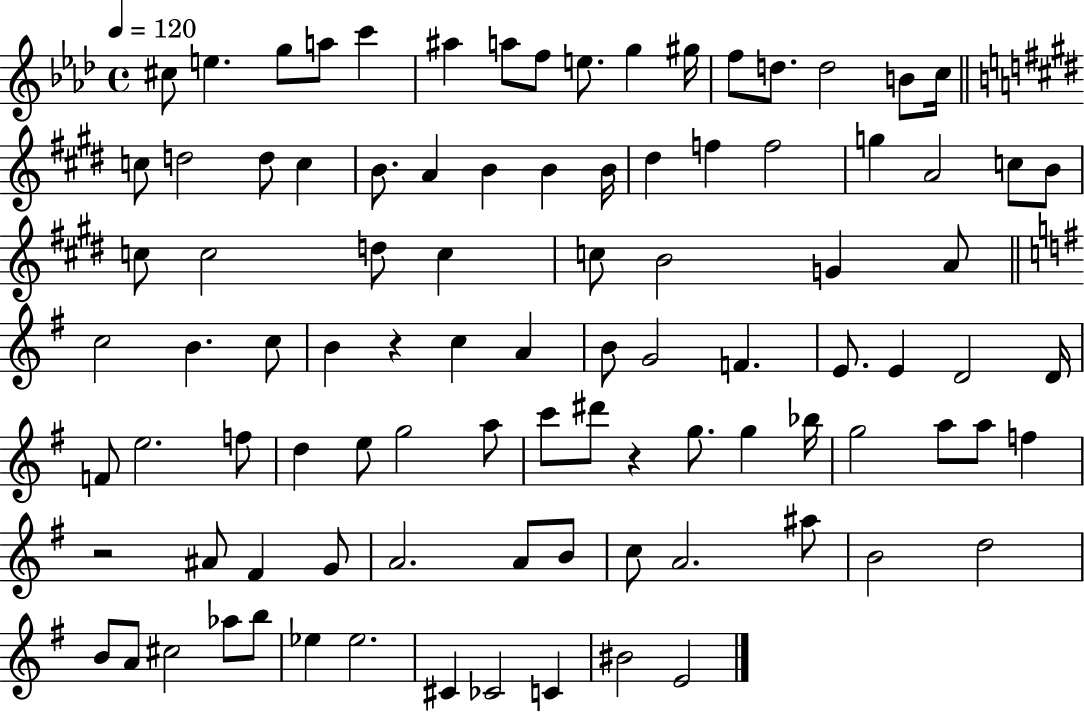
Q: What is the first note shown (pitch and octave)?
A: C#5